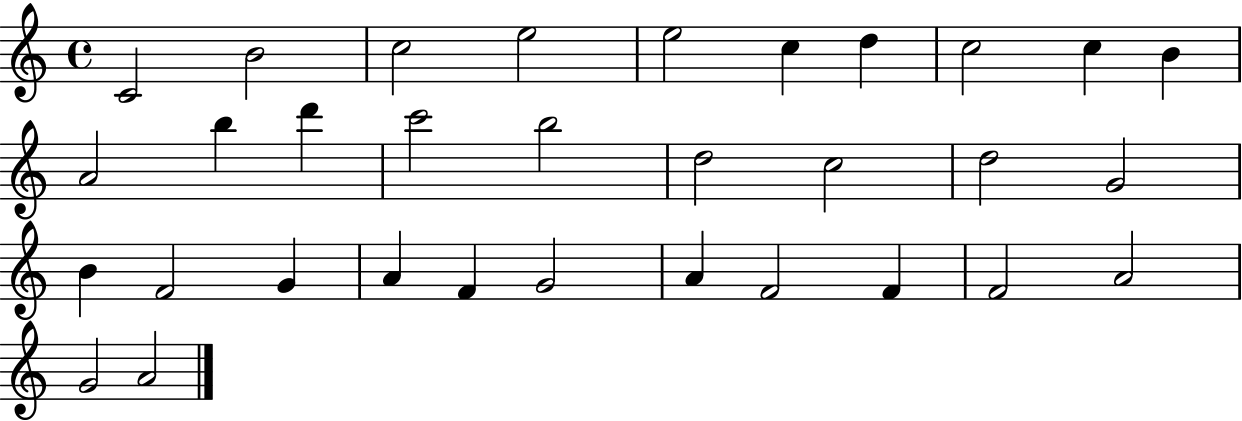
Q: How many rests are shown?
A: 0